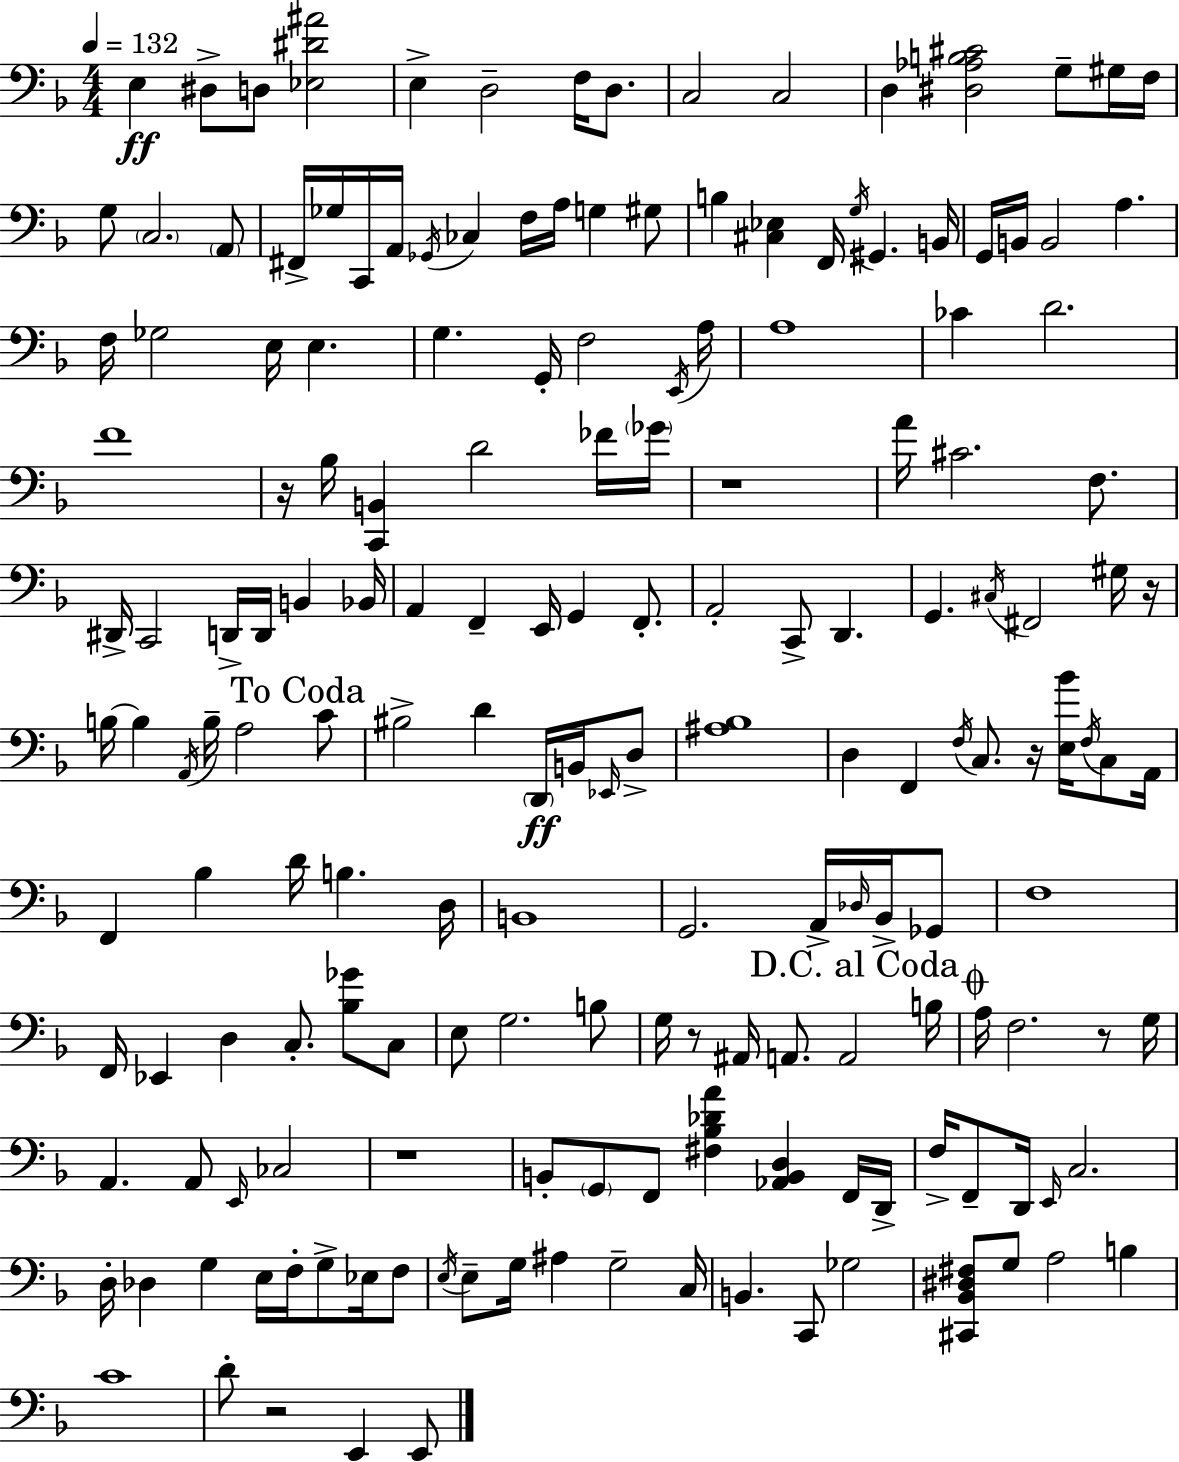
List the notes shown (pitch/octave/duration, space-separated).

E3/q D#3/e D3/e [Eb3,D#4,A#4]/h E3/q D3/h F3/s D3/e. C3/h C3/h D3/q [D#3,Ab3,B3,C#4]/h G3/e G#3/s F3/s G3/e C3/h. A2/e F#2/s Gb3/s C2/s A2/s {Gb2/s} Cb3/q F3/s A3/s G3/q G#3/e B3/q [C#3,Eb3]/q F2/s {G3/s} G#2/q. B2/s G2/s B2/s B2/h A3/q. F3/s Gb3/h E3/s E3/q. G3/q. G2/s F3/h {E2/s} A3/s A3/w Cb4/q D4/h. F4/w R/s Bb3/s [C2,B2]/q D4/h Fb4/s Gb4/s R/w A4/s C#4/h. F3/e. D#2/s C2/h D2/s D2/s B2/q Bb2/s A2/q F2/q E2/s G2/q F2/e. A2/h C2/e D2/q. G2/q. {C#3/s} F#2/h G#3/s R/s B3/s B3/q {A2/s} B3/s A3/h C4/e B#3/h D4/q D2/s B2/s {Eb2/s} D3/e [A#3,Bb3]/w D3/q F2/q {F3/s} C3/e. R/s [E3,Bb4]/s {F3/s} C3/e A2/s F2/q Bb3/q D4/s B3/q. D3/s B2/w G2/h. A2/s {Db3/s} Bb2/s Gb2/e F3/w F2/s Eb2/q D3/q C3/e. [Bb3,Gb4]/e C3/e E3/e G3/h. B3/e G3/s R/e A#2/s A2/e. A2/h B3/s A3/s F3/h. R/e G3/s A2/q. A2/e {E2/s} Cb3/h R/w B2/e G2/e F2/e [F#3,Bb3,Db4,A4]/q [Ab2,B2,D3]/q F2/s D2/s F3/s F2/e D2/s {E2/s} C3/h. D3/s Db3/q G3/q E3/s F3/s G3/e Eb3/s F3/e {E3/s} E3/e G3/s A#3/q G3/h C3/s B2/q. C2/e Gb3/h [C#2,Bb2,D#3,F#3]/e G3/e A3/h B3/q C4/w D4/e R/h E2/q E2/e